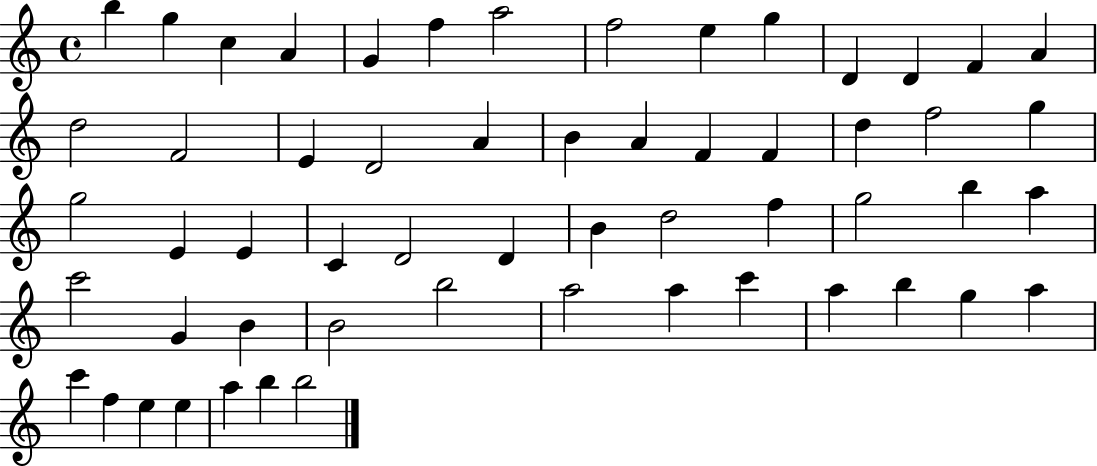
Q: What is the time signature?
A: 4/4